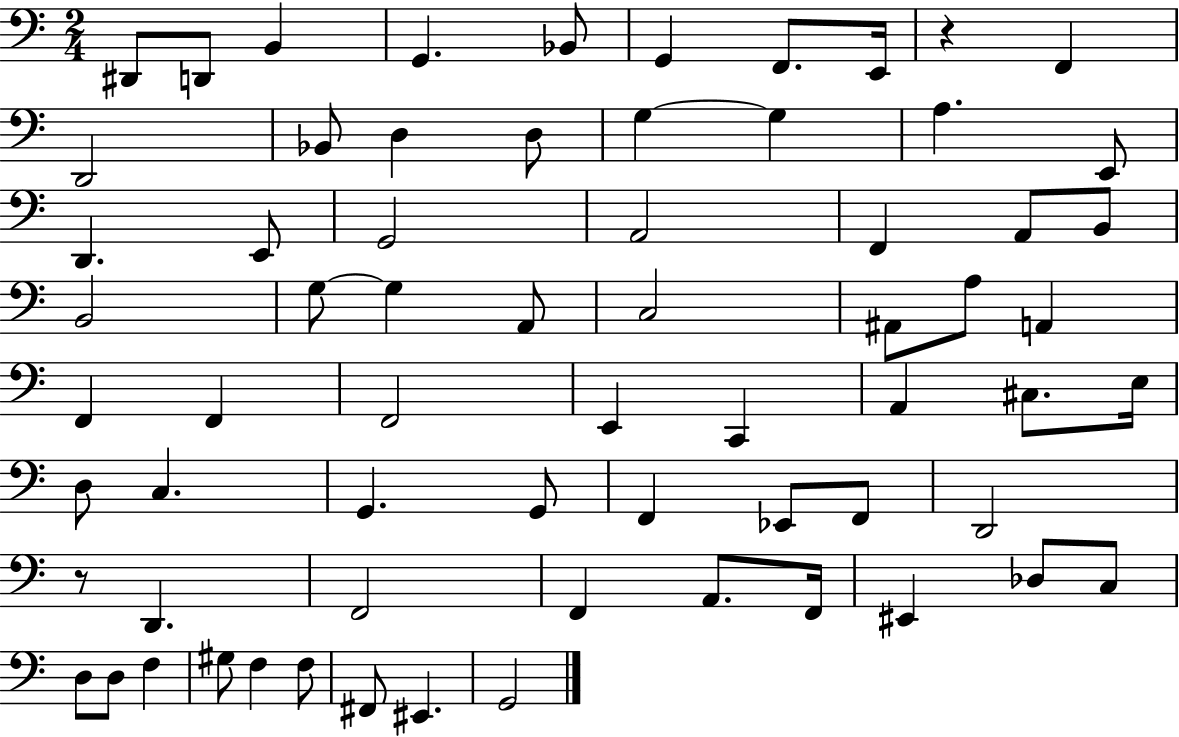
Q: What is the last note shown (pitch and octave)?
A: G2